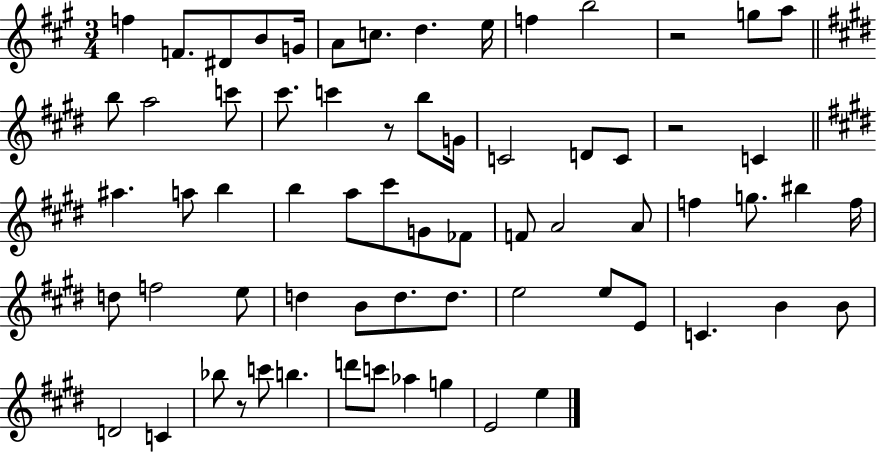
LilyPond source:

{
  \clef treble
  \numericTimeSignature
  \time 3/4
  \key a \major
  f''4 f'8. dis'8 b'8 g'16 | a'8 c''8. d''4. e''16 | f''4 b''2 | r2 g''8 a''8 | \break \bar "||" \break \key e \major b''8 a''2 c'''8 | cis'''8. c'''4 r8 b''8 g'16 | c'2 d'8 c'8 | r2 c'4 | \break \bar "||" \break \key e \major ais''4. a''8 b''4 | b''4 a''8 cis'''8 g'8 fes'8 | f'8 a'2 a'8 | f''4 g''8. bis''4 f''16 | \break d''8 f''2 e''8 | d''4 b'8 d''8. d''8. | e''2 e''8 e'8 | c'4. b'4 b'8 | \break d'2 c'4 | bes''8 r8 c'''8 b''4. | d'''8 c'''8 aes''4 g''4 | e'2 e''4 | \break \bar "|."
}